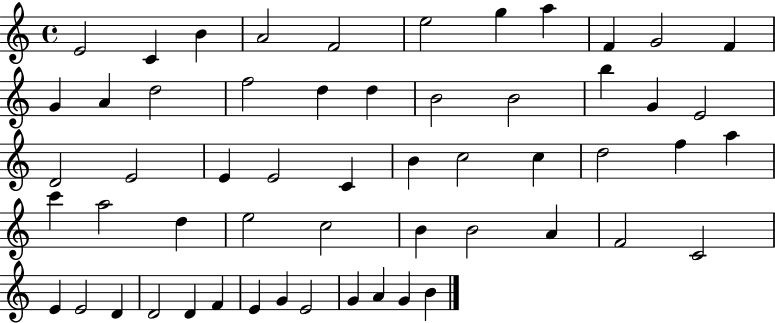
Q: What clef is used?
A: treble